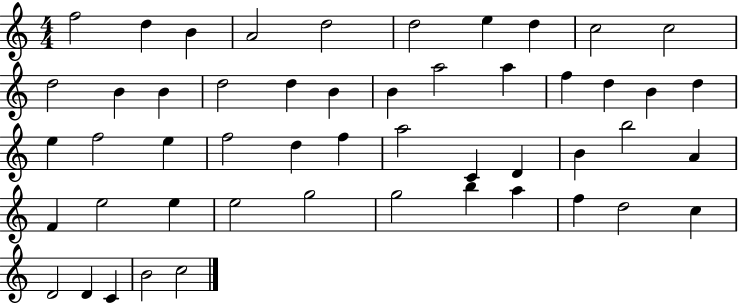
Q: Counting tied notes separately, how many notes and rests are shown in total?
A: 51